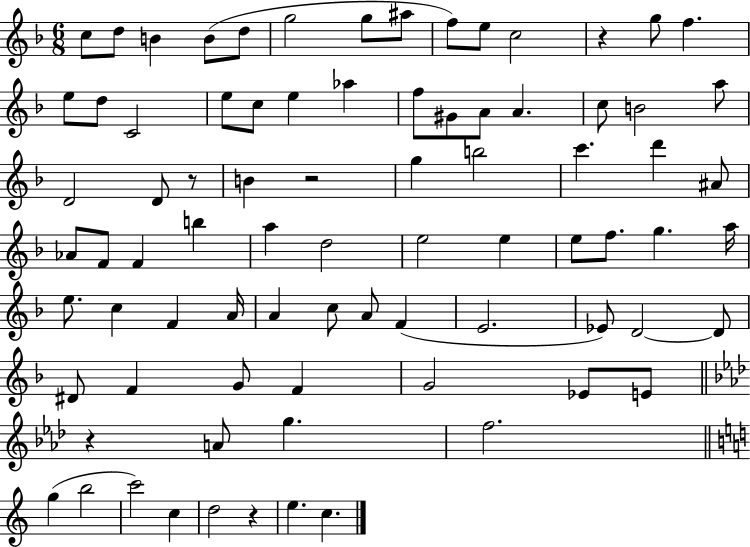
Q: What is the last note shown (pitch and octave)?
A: C5